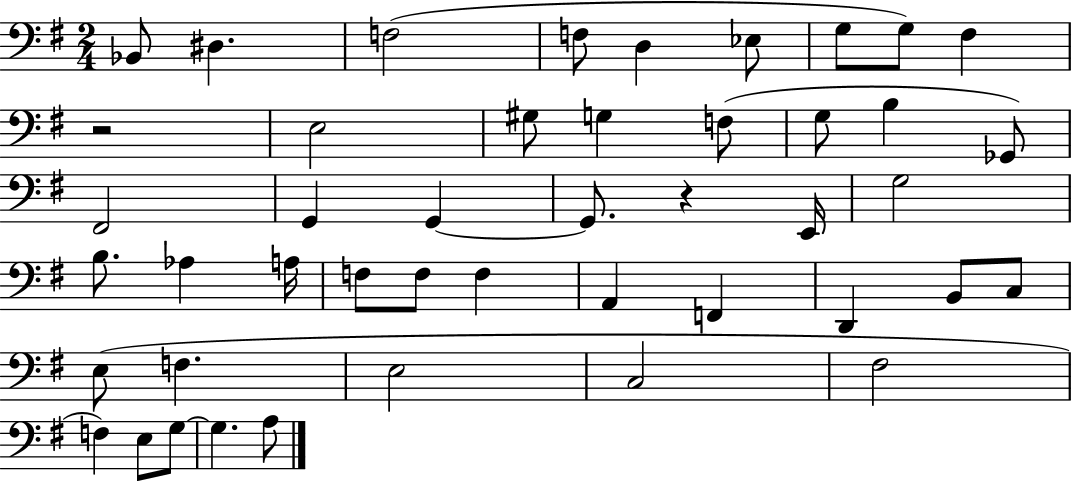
Bb2/e D#3/q. F3/h F3/e D3/q Eb3/e G3/e G3/e F#3/q R/h E3/h G#3/e G3/q F3/e G3/e B3/q Gb2/e F#2/h G2/q G2/q G2/e. R/q E2/s G3/h B3/e. Ab3/q A3/s F3/e F3/e F3/q A2/q F2/q D2/q B2/e C3/e E3/e F3/q. E3/h C3/h F#3/h F3/q E3/e G3/e G3/q. A3/e